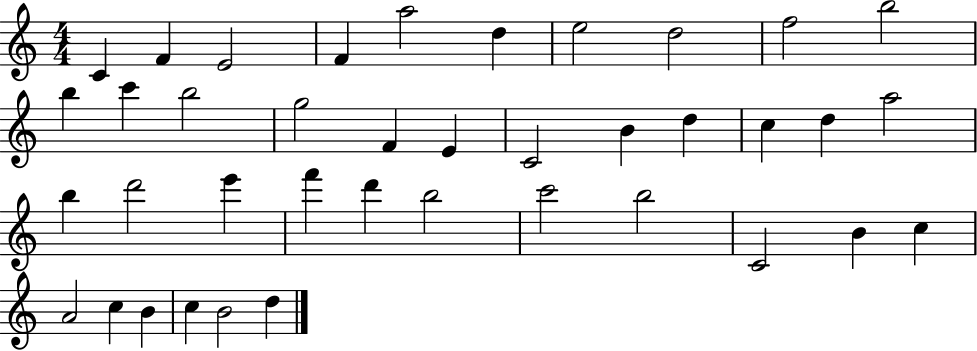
C4/q F4/q E4/h F4/q A5/h D5/q E5/h D5/h F5/h B5/h B5/q C6/q B5/h G5/h F4/q E4/q C4/h B4/q D5/q C5/q D5/q A5/h B5/q D6/h E6/q F6/q D6/q B5/h C6/h B5/h C4/h B4/q C5/q A4/h C5/q B4/q C5/q B4/h D5/q